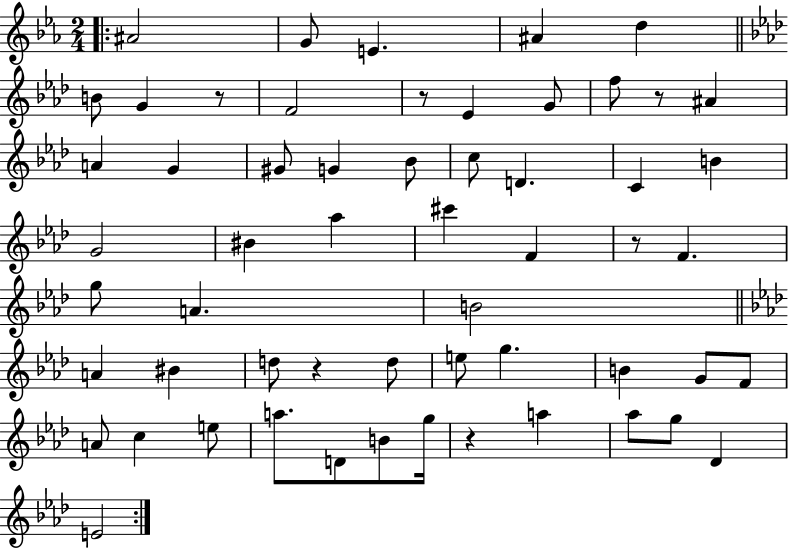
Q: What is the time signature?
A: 2/4